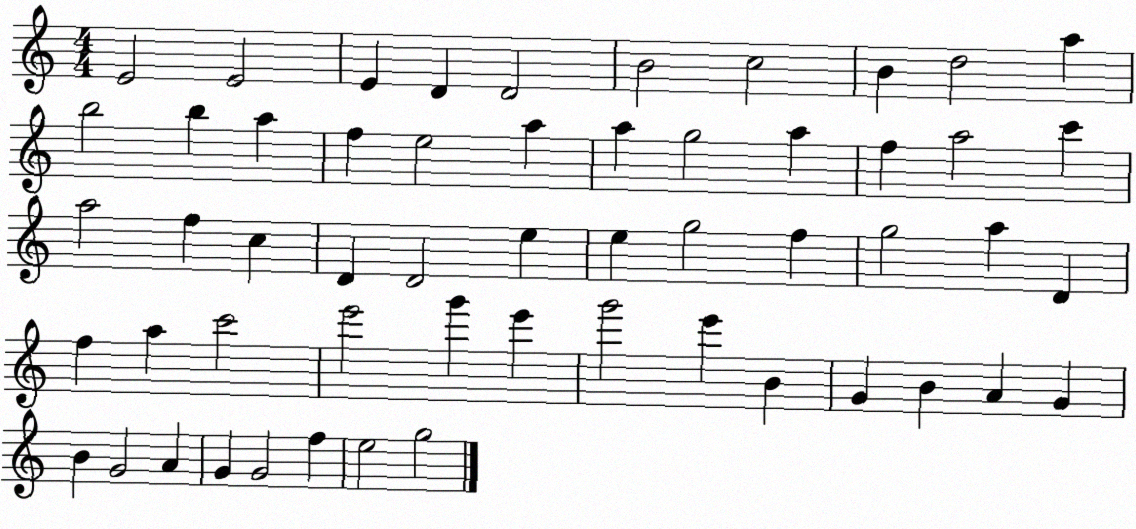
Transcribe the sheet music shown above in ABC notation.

X:1
T:
M:4/4
L:1/8
K:C
E4 E4 | E2 D2 D4 | B4 c4 | B2 d4 a2 |
b4 b2 a2 | f2 e4 a2 | a2 g4 a2 | f2 a4 c'2 |
a4 f2 c2 | D2 D4 e2 | e2 g4 f2 | g4 a2 D2 |
f2 a2 c'4 | e'4 g'2 e'2 | g'4 e'2 B2 | G2 B2 A2 G2 |
B2 G4 A2 | G2 G4 f2 | e4 g4 |]